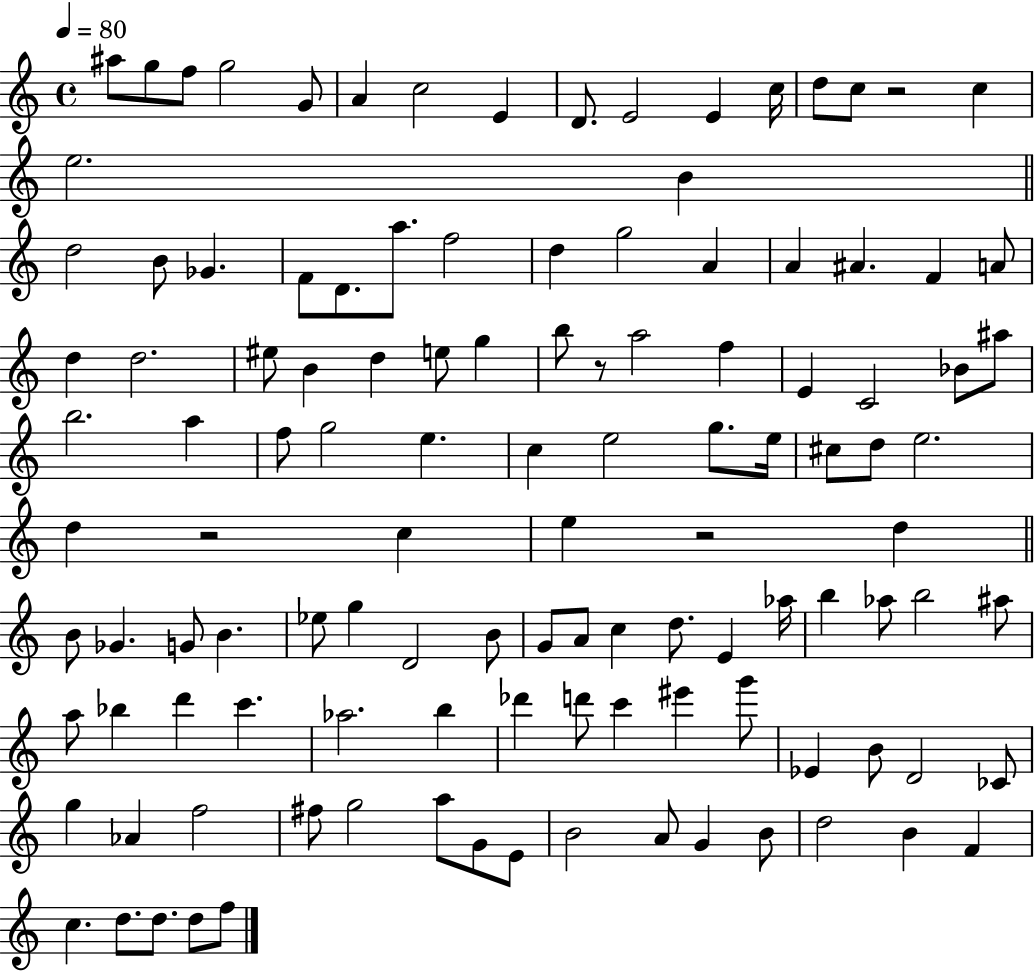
{
  \clef treble
  \time 4/4
  \defaultTimeSignature
  \key c \major
  \tempo 4 = 80
  ais''8 g''8 f''8 g''2 g'8 | a'4 c''2 e'4 | d'8. e'2 e'4 c''16 | d''8 c''8 r2 c''4 | \break e''2. b'4 | \bar "||" \break \key c \major d''2 b'8 ges'4. | f'8 d'8. a''8. f''2 | d''4 g''2 a'4 | a'4 ais'4. f'4 a'8 | \break d''4 d''2. | eis''8 b'4 d''4 e''8 g''4 | b''8 r8 a''2 f''4 | e'4 c'2 bes'8 ais''8 | \break b''2. a''4 | f''8 g''2 e''4. | c''4 e''2 g''8. e''16 | cis''8 d''8 e''2. | \break d''4 r2 c''4 | e''4 r2 d''4 | \bar "||" \break \key c \major b'8 ges'4. g'8 b'4. | ees''8 g''4 d'2 b'8 | g'8 a'8 c''4 d''8. e'4 aes''16 | b''4 aes''8 b''2 ais''8 | \break a''8 bes''4 d'''4 c'''4. | aes''2. b''4 | des'''4 d'''8 c'''4 eis'''4 g'''8 | ees'4 b'8 d'2 ces'8 | \break g''4 aes'4 f''2 | fis''8 g''2 a''8 g'8 e'8 | b'2 a'8 g'4 b'8 | d''2 b'4 f'4 | \break c''4. d''8. d''8. d''8 f''8 | \bar "|."
}